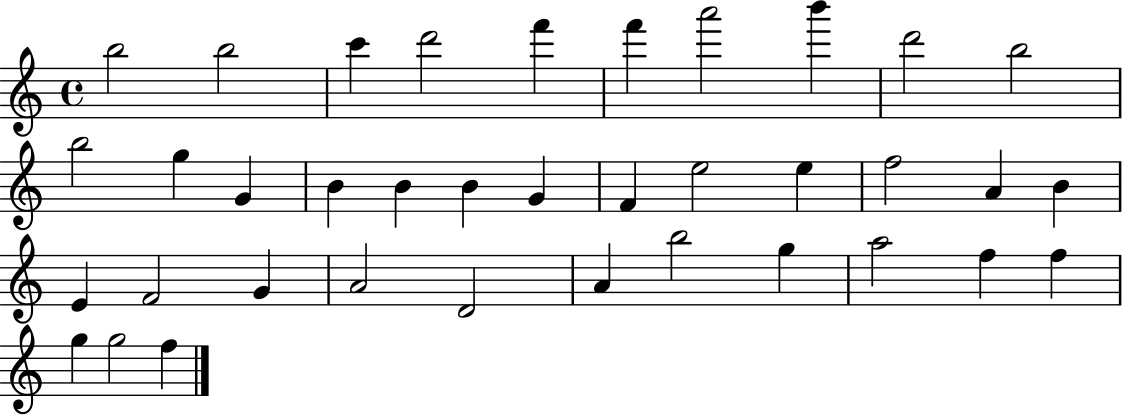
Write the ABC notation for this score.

X:1
T:
M:C
L:1/8
K:C
b4 b4 | c'2 d'4 f'2 | f'2 a'4 b'2 | d'4 b4 |
b4 g2 G2 | B2 B2 B2 G2 | F2 e4 e2 | f4 A2 B2 |
E2 F4 G2 | A4 D4 | A2 b4 g2 | a4 f2 f2 |
g2 g4 f2 |]